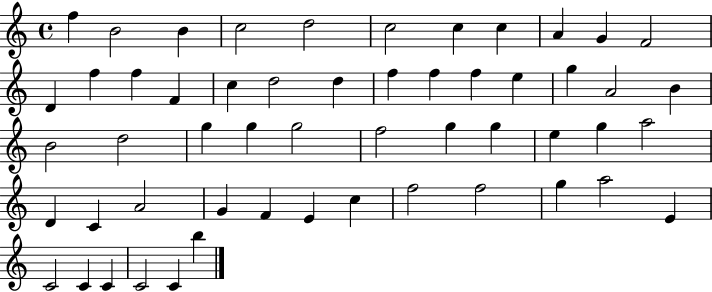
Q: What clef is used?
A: treble